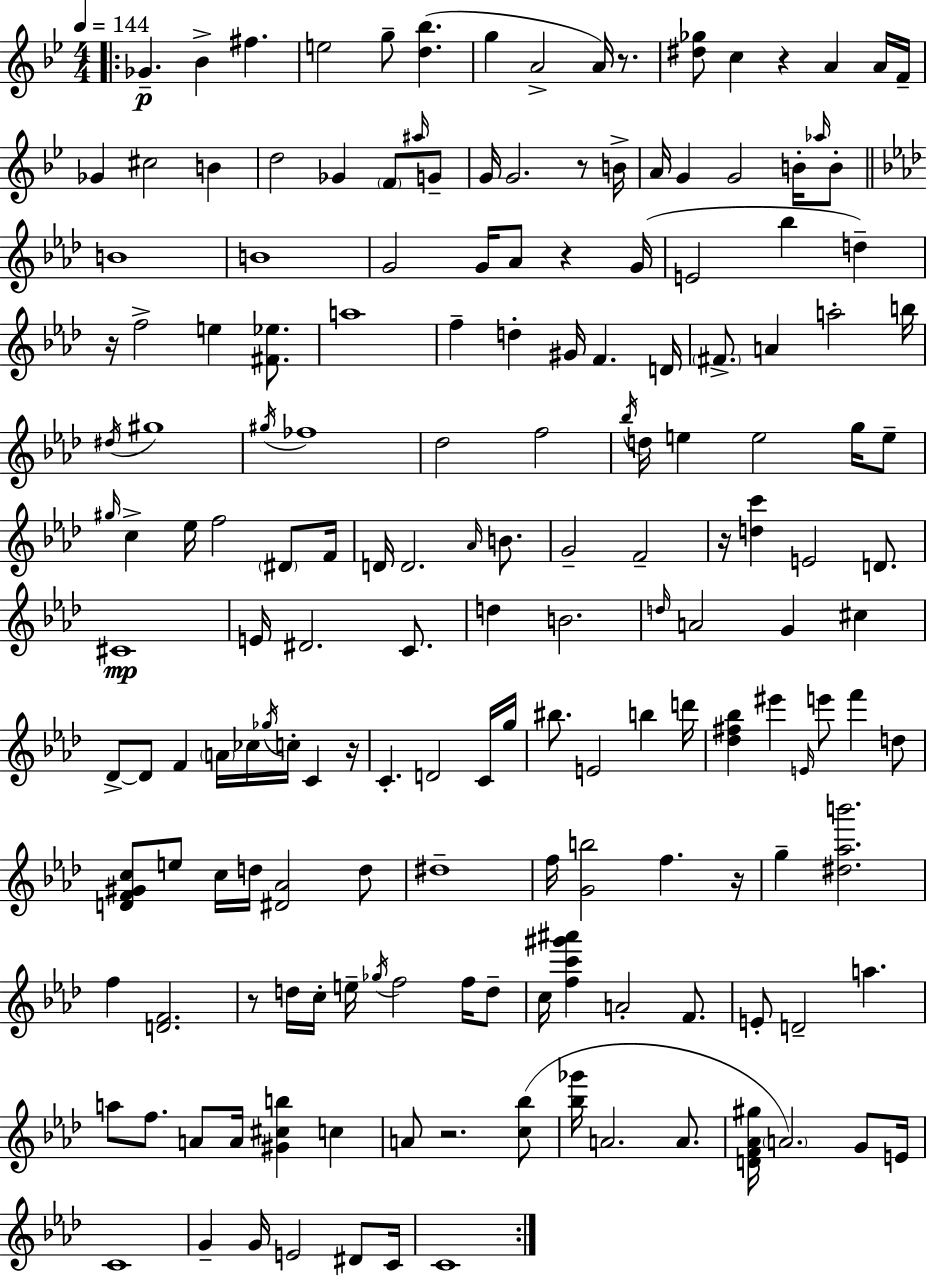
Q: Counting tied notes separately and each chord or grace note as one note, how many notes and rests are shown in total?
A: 172